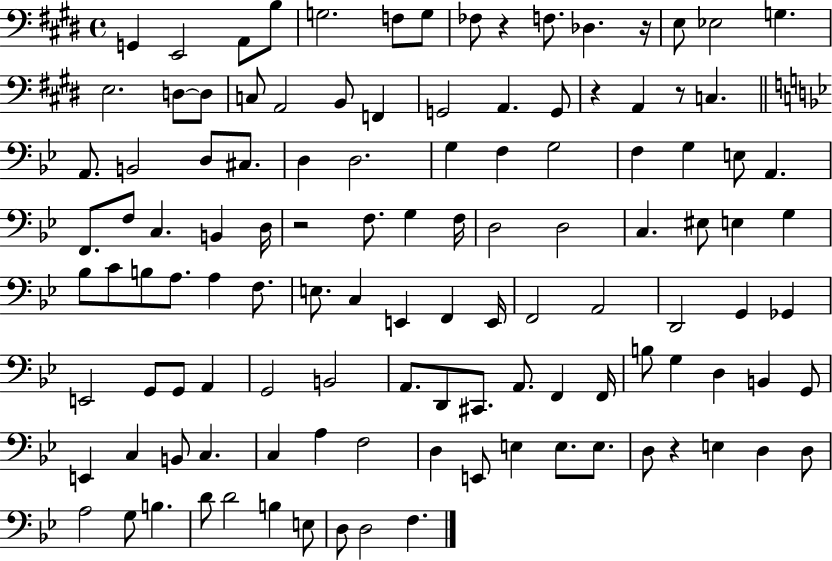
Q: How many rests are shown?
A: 6